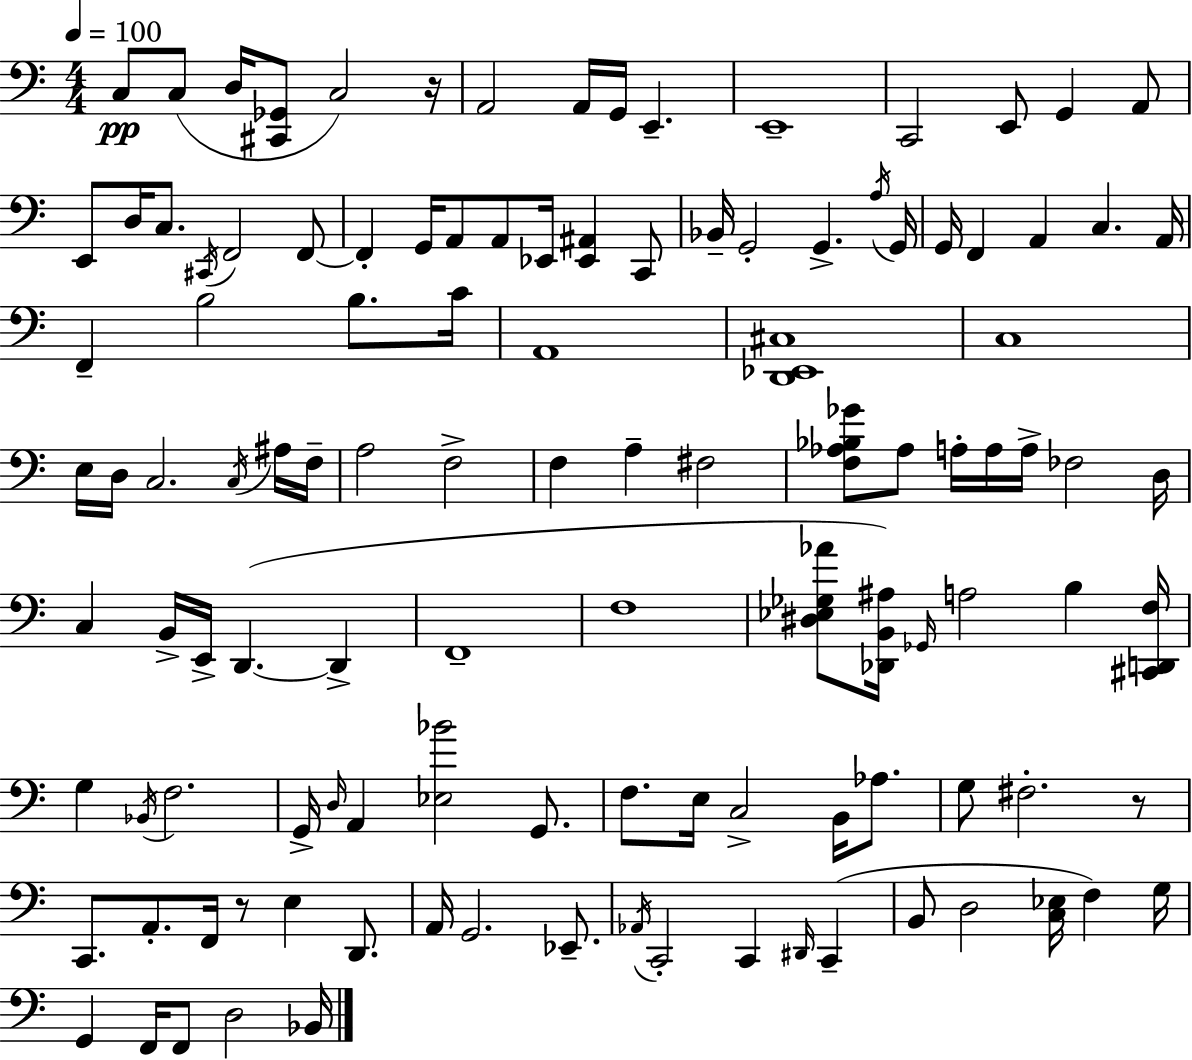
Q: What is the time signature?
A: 4/4